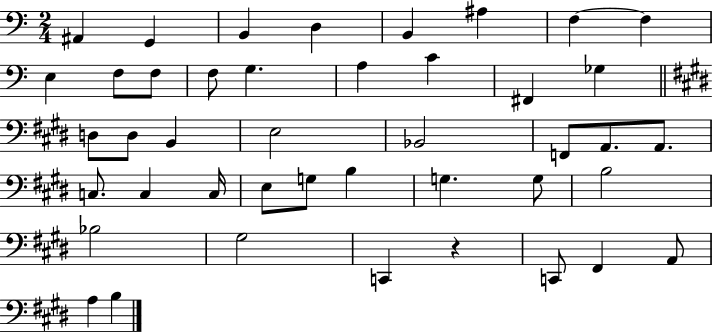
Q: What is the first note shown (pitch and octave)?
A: A#2